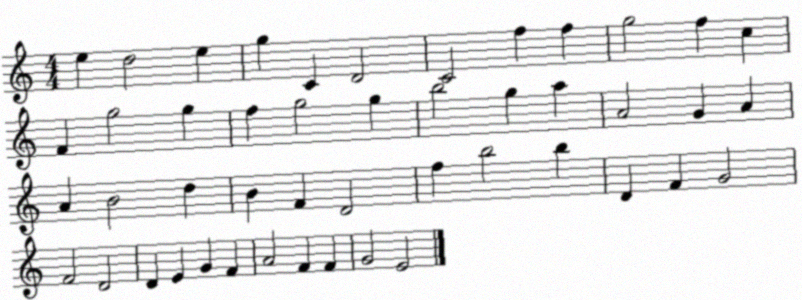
X:1
T:
M:4/4
L:1/8
K:C
e2 d4 e2 | g2 C2 D4 | C4 f2 f2 | g4 f2 c2 |
F2 g4 g2 | f2 g4 g2 | b4 g2 a2 | A4 G2 A2 |
A2 B4 d2 | B2 F2 D4 | f2 b4 b2 | D2 F2 G4 |
F4 D4 | D2 E2 G2 F2 | A4 F2 F2 | G4 E4 |]